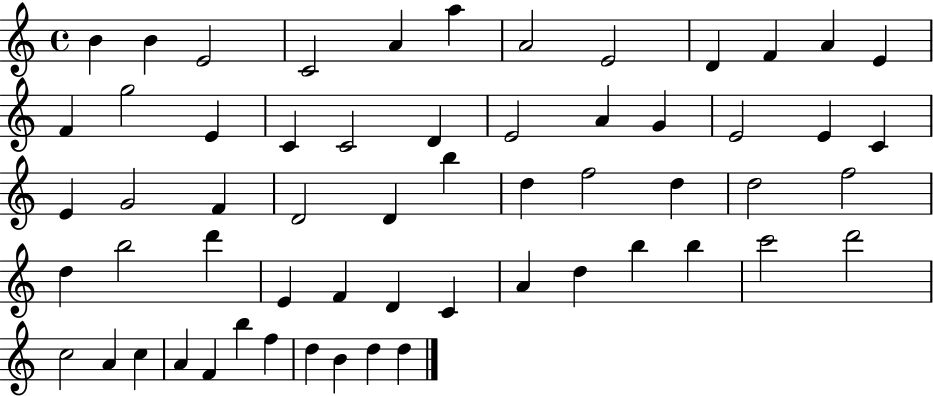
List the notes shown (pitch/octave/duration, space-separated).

B4/q B4/q E4/h C4/h A4/q A5/q A4/h E4/h D4/q F4/q A4/q E4/q F4/q G5/h E4/q C4/q C4/h D4/q E4/h A4/q G4/q E4/h E4/q C4/q E4/q G4/h F4/q D4/h D4/q B5/q D5/q F5/h D5/q D5/h F5/h D5/q B5/h D6/q E4/q F4/q D4/q C4/q A4/q D5/q B5/q B5/q C6/h D6/h C5/h A4/q C5/q A4/q F4/q B5/q F5/q D5/q B4/q D5/q D5/q